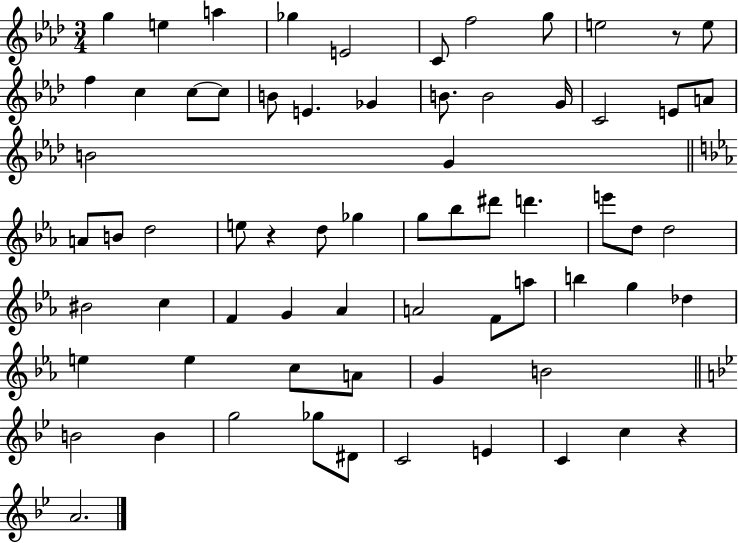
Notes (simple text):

G5/q E5/q A5/q Gb5/q E4/h C4/e F5/h G5/e E5/h R/e E5/e F5/q C5/q C5/e C5/e B4/e E4/q. Gb4/q B4/e. B4/h G4/s C4/h E4/e A4/e B4/h G4/q A4/e B4/e D5/h E5/e R/q D5/e Gb5/q G5/e Bb5/e D#6/e D6/q. E6/e D5/e D5/h B#4/h C5/q F4/q G4/q Ab4/q A4/h F4/e A5/e B5/q G5/q Db5/q E5/q E5/q C5/e A4/e G4/q B4/h B4/h B4/q G5/h Gb5/e D#4/e C4/h E4/q C4/q C5/q R/q A4/h.